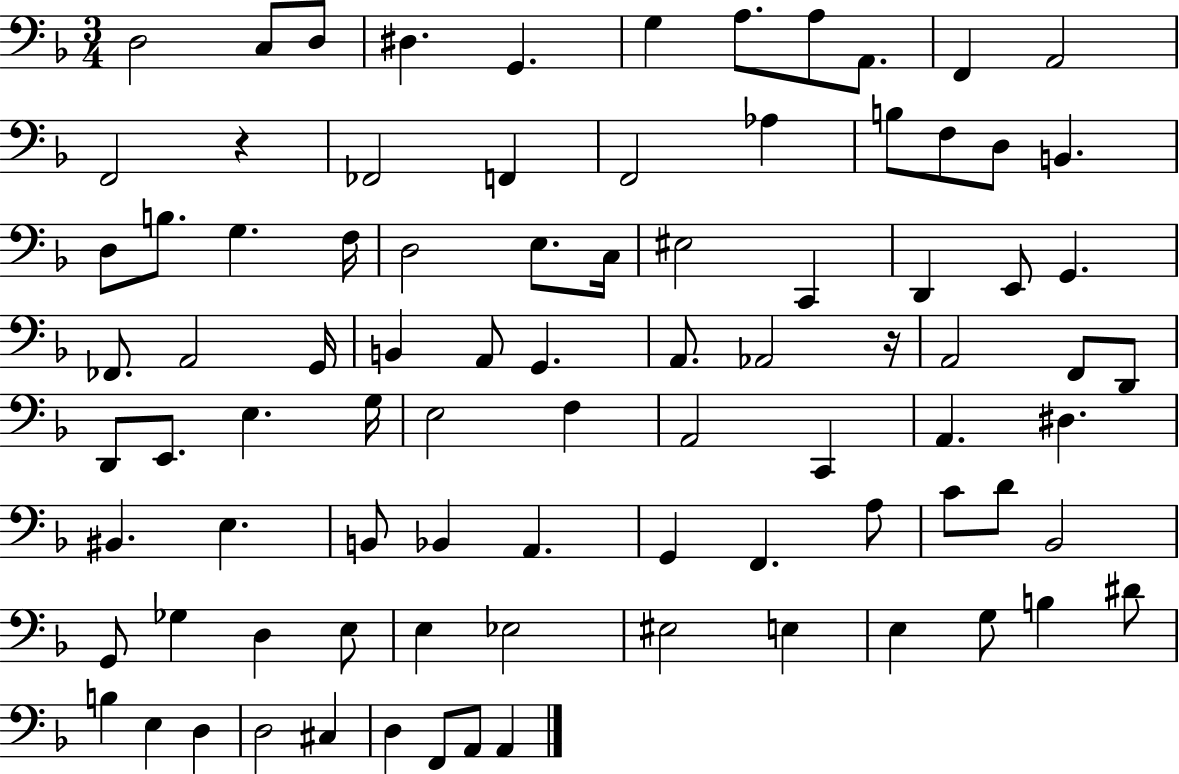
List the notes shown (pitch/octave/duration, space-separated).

D3/h C3/e D3/e D#3/q. G2/q. G3/q A3/e. A3/e A2/e. F2/q A2/h F2/h R/q Fb2/h F2/q F2/h Ab3/q B3/e F3/e D3/e B2/q. D3/e B3/e. G3/q. F3/s D3/h E3/e. C3/s E#3/h C2/q D2/q E2/e G2/q. Fb2/e. A2/h G2/s B2/q A2/e G2/q. A2/e. Ab2/h R/s A2/h F2/e D2/e D2/e E2/e. E3/q. G3/s E3/h F3/q A2/h C2/q A2/q. D#3/q. B#2/q. E3/q. B2/e Bb2/q A2/q. G2/q F2/q. A3/e C4/e D4/e Bb2/h G2/e Gb3/q D3/q E3/e E3/q Eb3/h E#3/h E3/q E3/q G3/e B3/q D#4/e B3/q E3/q D3/q D3/h C#3/q D3/q F2/e A2/e A2/q